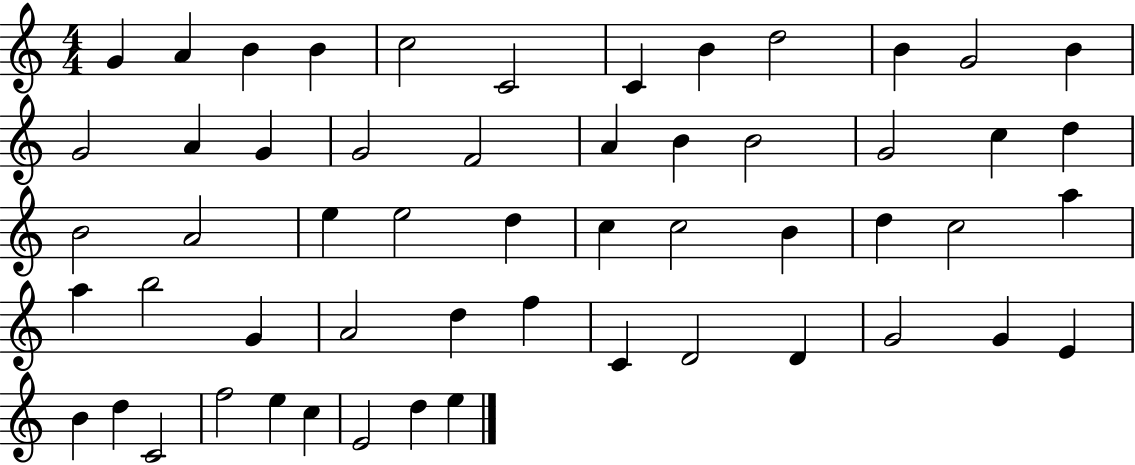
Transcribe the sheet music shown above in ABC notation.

X:1
T:
M:4/4
L:1/8
K:C
G2 A2 B2 B2 | c4 C4 | C2 B2 d4 | B2 G4 B2 |
G4 A2 G2 | G4 F4 | A2 B2 B4 | G4 c2 d2 |
B4 A4 | e2 e4 d2 | c2 c4 B2 | d2 c4 a2 |
a2 b4 G2 | A4 d2 f2 | C2 D4 D2 | G4 G2 E2 |
B2 d2 C4 | f4 e2 c2 | E4 d2 e2 |]